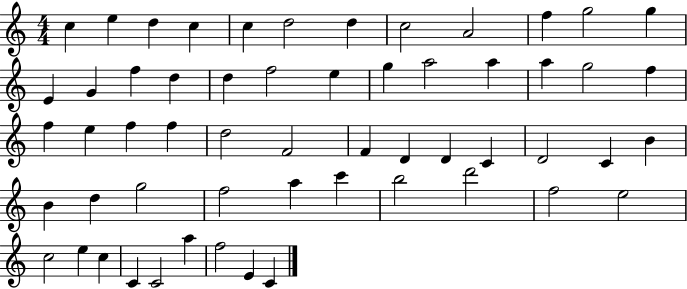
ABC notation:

X:1
T:
M:4/4
L:1/8
K:C
c2 e2 d2 c2 | c2 d4 d2 | c4 A4 | f2 g4 g2 |
E2 G2 f2 d2 | d2 f4 e2 | g2 a4 a2 | a2 g4 f2 |
f2 e2 f2 f2 | d4 F4 | F2 D2 D2 C2 | D4 C2 B2 |
B2 d2 g4 | f4 a2 c'2 | b4 d'4 | f4 e4 |
c4 e2 c2 | C2 C4 a2 | f4 E2 C2 |]